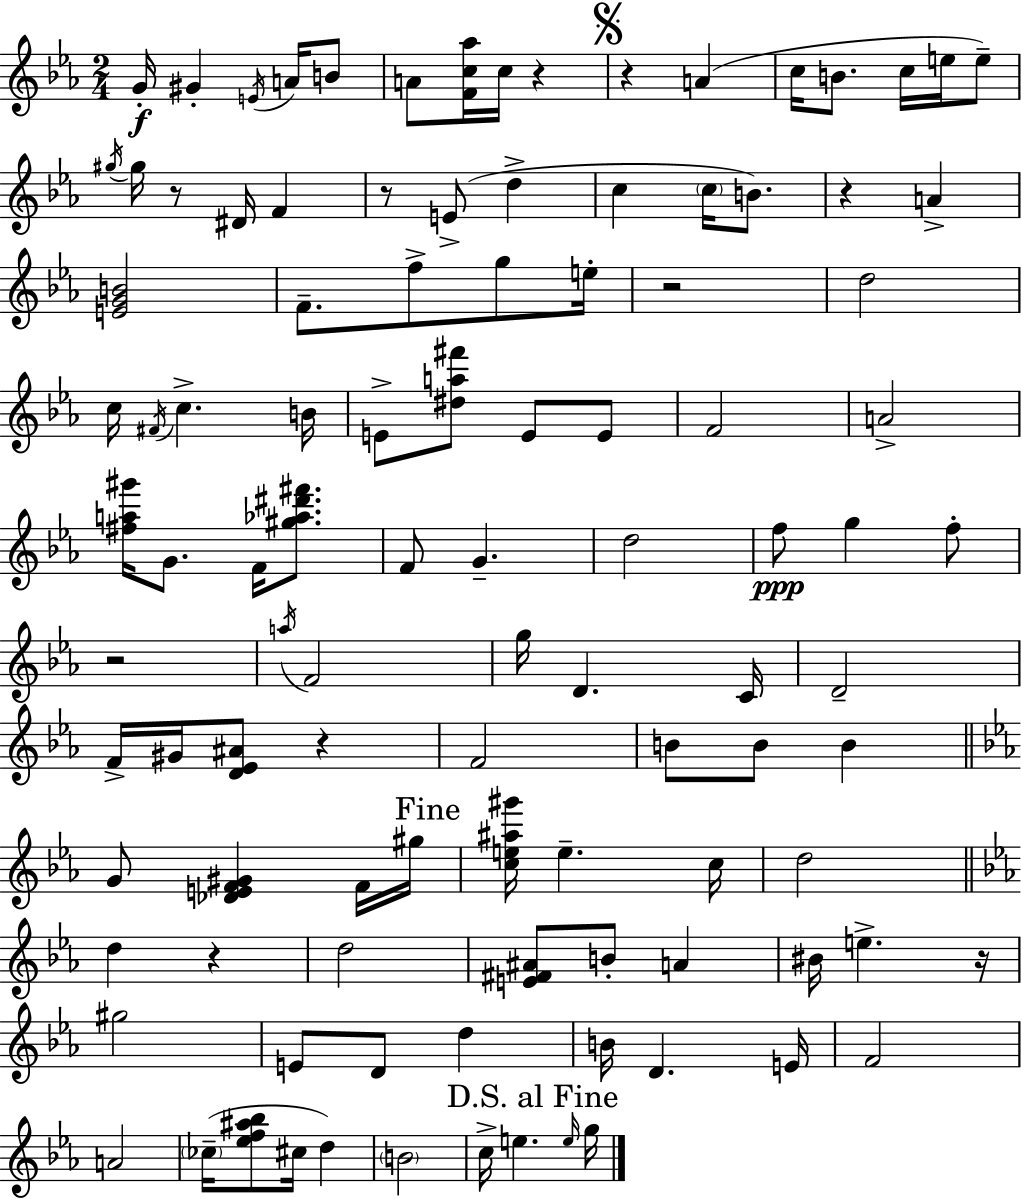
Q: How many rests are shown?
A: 10